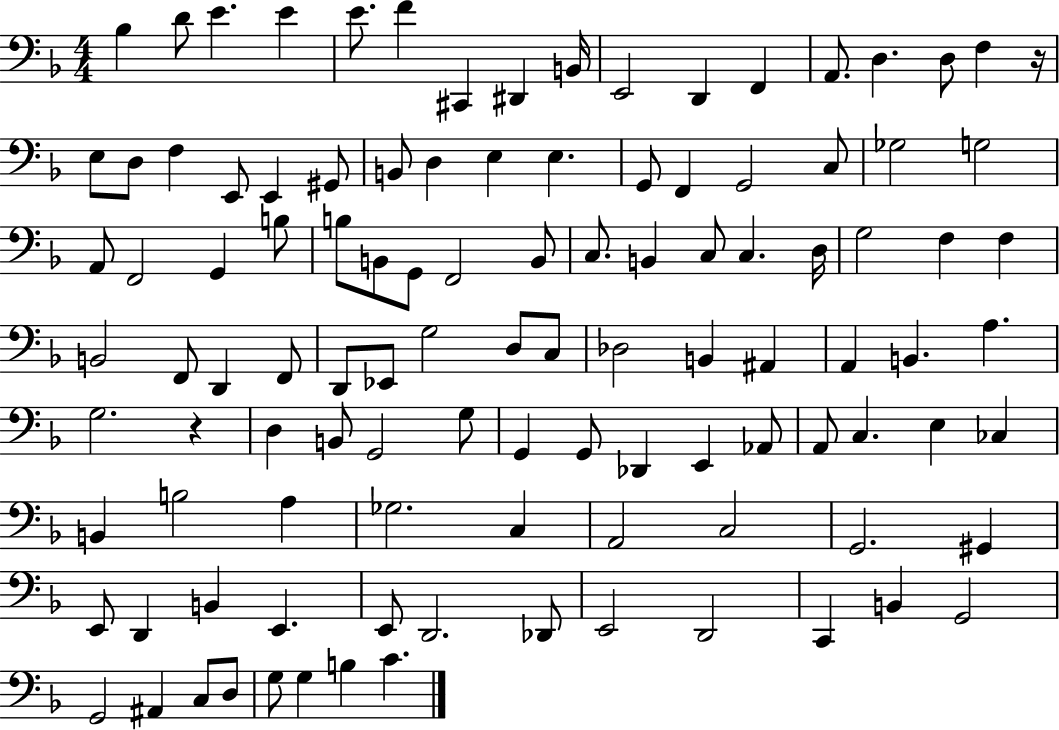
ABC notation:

X:1
T:
M:4/4
L:1/8
K:F clef=bass
B,2 D E3 E2 | E3/2 F2 ^C,,2 ^D,,2 =B,,/2 | E,,4 D,,2 F,,2 | A,,3/2 D,3 D, F,2 z/2 |
E, D, F,2 E,, E,,2 ^G,, | =B,, D,2 E,2 E,3 | G,, F,,2 G,,4 C, | _G,4 =G,4 |
A,, F,,4 G,,2 =B, | =B, =B,, G,, F,,4 =B,, | C,3/2 =B,,2 C, C,3 D,/2 | G,4 F,2 F,2 |
=B,,4 F,, D,,2 F,, | D,, _E,, G,4 D, C, | _D,4 =B,,2 ^A,,2 | A,,2 =B,,3 A,3 |
G,6 z2 | D,2 =B,, G,,4 G, | G,,2 G,, _D,,2 E,,2 _A,, | A,, C,3 E,2 _C,2 |
=B,,2 =B,4 A,2 | _G,6 C,2 | A,,4 C,4 | G,,6 ^G,,2 |
E,, D,,2 =B,,2 E,,3 | E,, D,,6 _D,, | E,,4 D,,4 | C,,2 =B,,2 G,,4 |
G,,4 ^A,,2 C, D, | G, G,2 =B,2 C3 |]